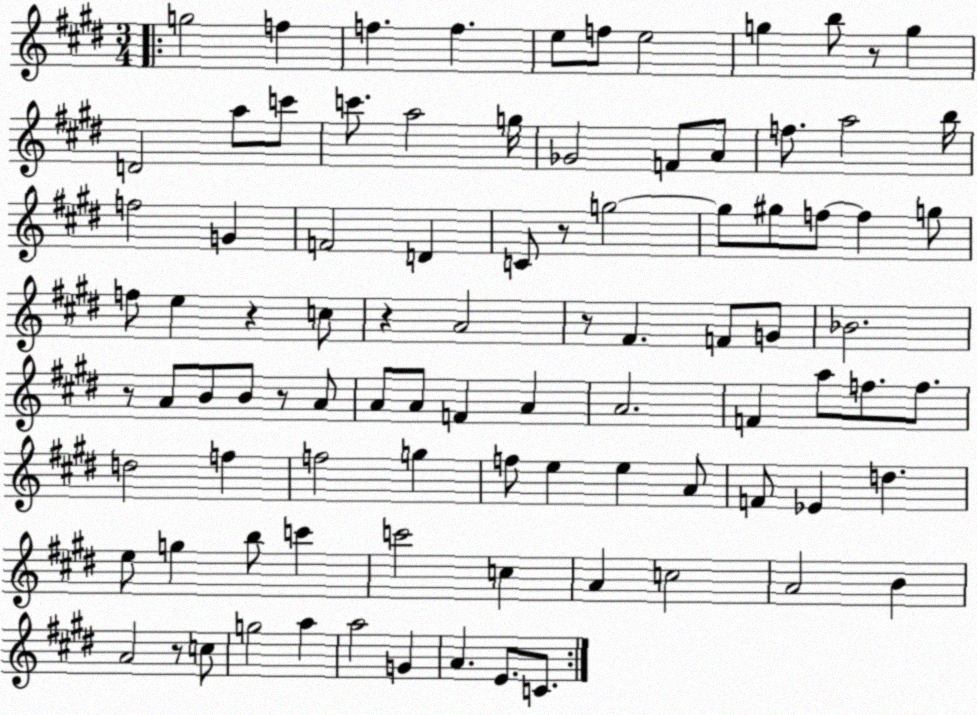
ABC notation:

X:1
T:
M:3/4
L:1/8
K:E
|: =g4 =f2 | =f3 =f3 | e =f e4 | =g2 b z =g2 |
=D4 a =c' | =c'3/2 a4 =g/2 | _G4 =F A | =f3/2 a4 b/2 |
=f4 =G2 | =F4 =D2 | =C z =g4- | =g ^g =f- =f2 =g |
=f e2 z2 =c | z2 A4 | z F3 =F =G | _B6 |
z A B B z A | A A =F2 A2 | A6 | =F2 a =f3/2 =f3/2 |
=d4 =f2 | =f4 =g2 | =f e2 e2 A | =F _E2 =d3 |
e =g2 b =c'2 | =c'4 =c2 | A2 =c4 | A4 B2 |
A4 z =c | =g4 a2 | a4 =G2 | A3 E3/2 =C3/2 :|